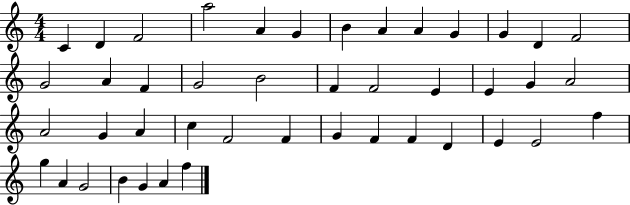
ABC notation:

X:1
T:
M:4/4
L:1/8
K:C
C2 D2 F4 | a4 A2 G2 | B2 A2 A2 G2 | G2 D2 F4 |
G4 A2 F2 | G4 B4 | F2 F4 E2 | E2 G2 A4 |
A4 G2 A2 | c2 F4 F2 | G2 F2 F2 D2 | E2 E4 f2 |
g2 A2 G4 | B2 G2 A2 f2 |]